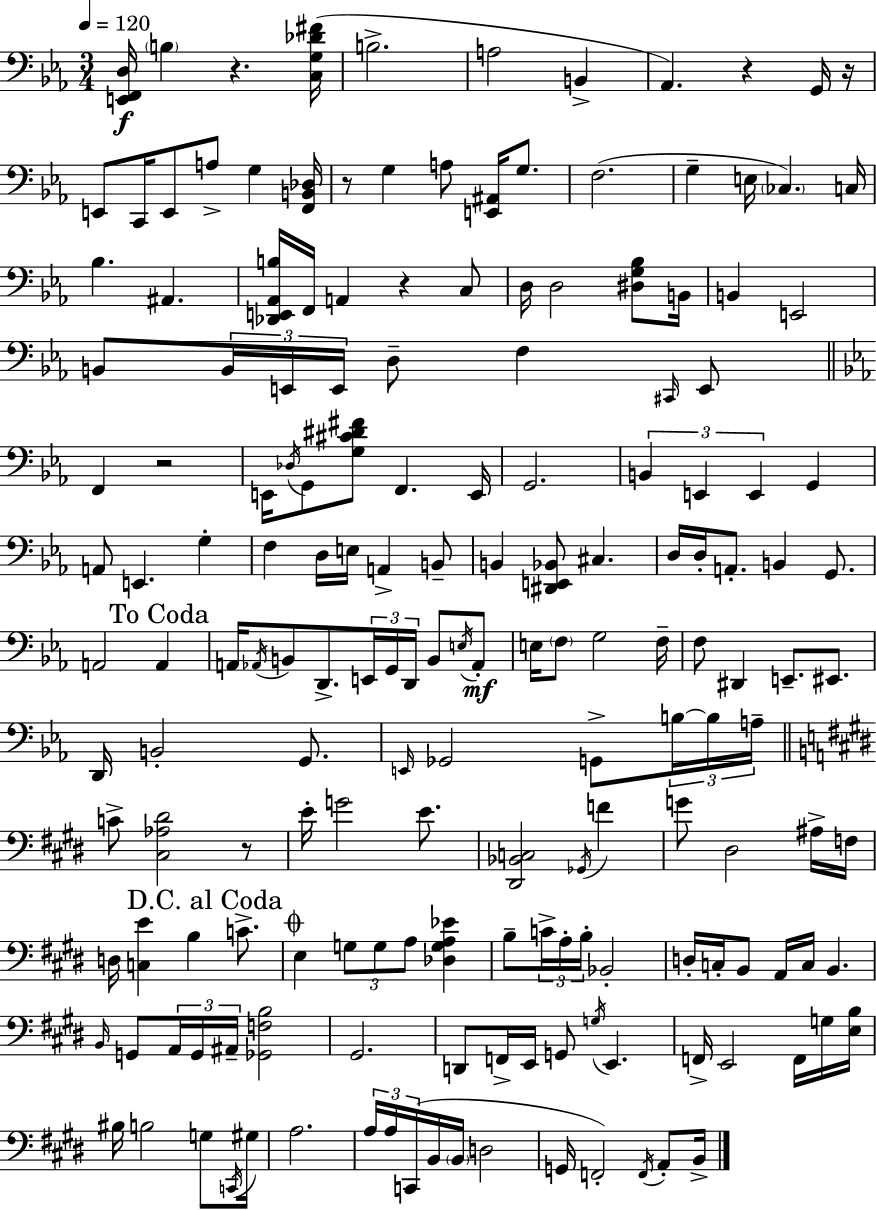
X:1
T:
M:3/4
L:1/8
Q:1/4=120
K:Cm clef=bass
!f![=E,,F,,D,]/2 =B,2 z3 ([C,G,_D^F]/2 | !accent!=B,6 | =A,4 !accent!=B,,2 | A,,3) z2 G,,/2 z/2 |
=E,, C,,/2 =E,, !accent!=A, G,2 [F,,=B,,_D,]/2 | z G,2 =A, [=E,,^A,,]/2 G,3/2 | (F,6 | !tenuto!G,2 =E,/2 _C,3) =C,/2 |
B,3 ^A,,3 | [_D,,=E,,A,,=B,]/2 F,,/2 =A,,2 z2 C, | D,/2 D,4 [^D,G,B,] =B,,/2 | =B,,2 =E,,4 |
=B,, (3=B,,/2 =E,,/2 =E,,/2 !tenuto!D, F,2 {^C,,/2} =E,, ||
K:Eb clef=bass
F,,2 z4 | =E,,/2 {/_D,/2} G,, [G,^C^D^F] =F,,3 =E,,/2 | G,,6 | (3=B,,2 =E,,2 =E,,2 G,,2 |
=A,, =E,,3 .G,2 | F,2 D,/2 =E,/2 !accent!=A,,2 !tenuto!=B,, | =B,,2 [^D,,=E,,_B,,] ^C,3 | D,/2 .D,/2 .=A,,3/2 =B,,2 G,,3/2 |
=A,,4 =A,,2 "^To Coda"| =A,,/2 {/_A,,/2} =B,, !accent!D,,3/2 (3=E,,/2 G,,/2 D,,/2 =B,, {/=E,/2} !mf!._A,, | =E,/2 F, G,4 !tenuto!F,/2 | F, ^D,,2 !tenuto!=E,,3/2 ^E,,3/2 |
D,,/2 .=B,,4 G,,3/2 | {=E,,/2} _G,,4 !accent!=G,, (3=B,/2- =B,/2 !tenuto!=A,/2 ||
K:E clef=bass
!accent!=C [^C,_A,D]4 z | .E/2 =G4 E3/2 | [D,,_B,,=C,]4 {/_G,,/2} =F2 | =G D,4 !accent!^A,/2 =F,/2 |
=D,/2 [=C,E]2 B,2 !accent!=C3/2 "^D.C. al Coda"| !coda!E,2 (3=G, =G, A, [_D,=G,A,_E]2 | !tenuto!B, (3!accent!=C/2 .A,/2 .B,/2 ._B,,4 | .=D,/2 .=C,/2 B,, A,,/2 =C,/2 B,,3 |
{B,,/2} =G,, (3A,,/2 =G,,/2 !tenuto!^A,,/2 [_G,,=F,B,]4 | G,,6 | =D,, !accent!=F,,/2 E,,/2 =G,, {/=G,/2} E,,3 | !accent!=F,,/2 E,,4 =F,,/2 =G,/2 [E,B,]/2 |
^B,/2 =B,4 =G, {/=C,,/2} ^G,/2 | A,6 | (3A,/2 A,/2 (=C,,/2 B,,/2 B,,/2 =D,4 | =G,,/2 .=F,,4) {/=F,,/2} .A,, !accent!B,,/2 |]